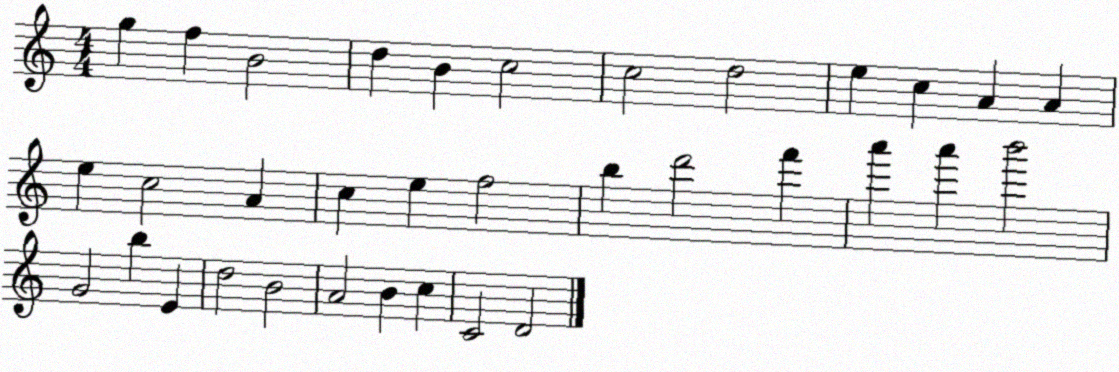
X:1
T:
M:4/4
L:1/8
K:C
g2 f2 B4 | d2 B2 c4 | c4 d4 | e2 c2 A2 A2 |
e2 c4 A2 | c2 e2 f4 | b2 d'4 f'2 | a'2 a'2 b'4 |
G4 b2 E2 | d4 B4 | A4 B2 c2 | C4 D4 |]